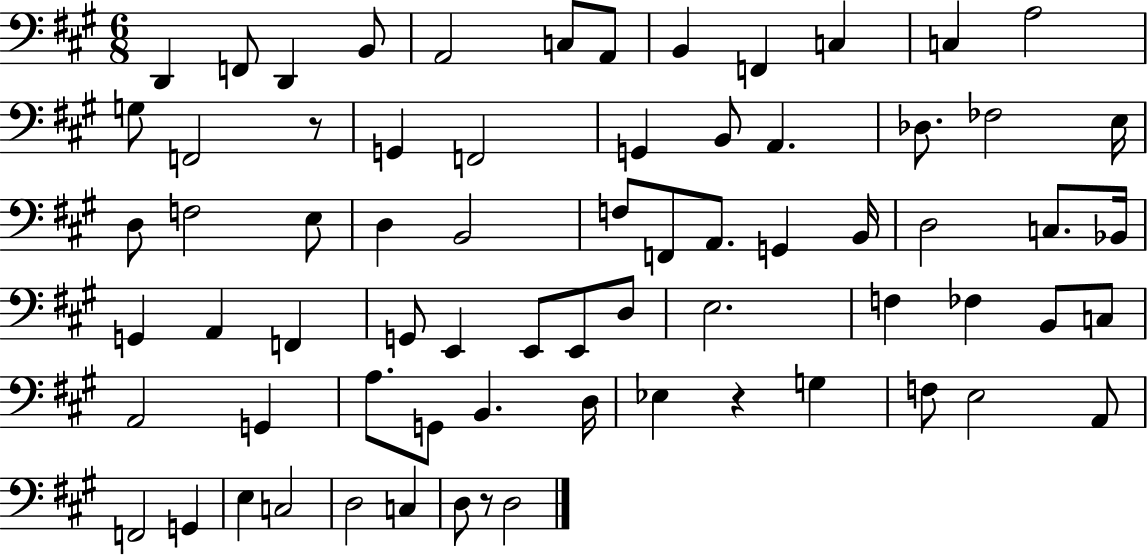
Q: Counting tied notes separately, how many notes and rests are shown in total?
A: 70